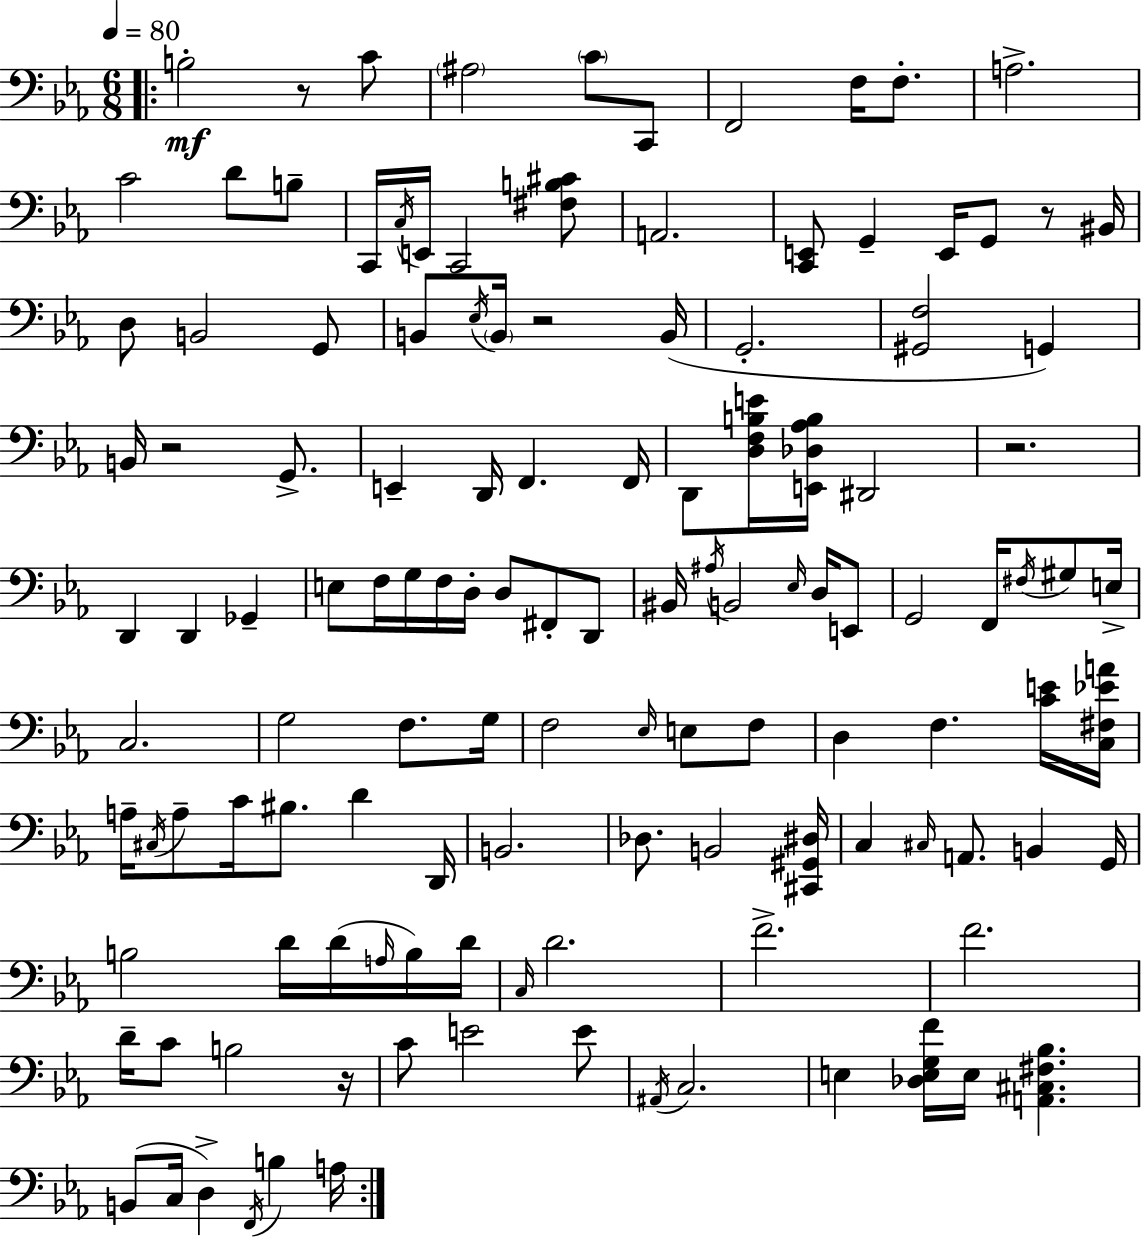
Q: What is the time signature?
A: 6/8